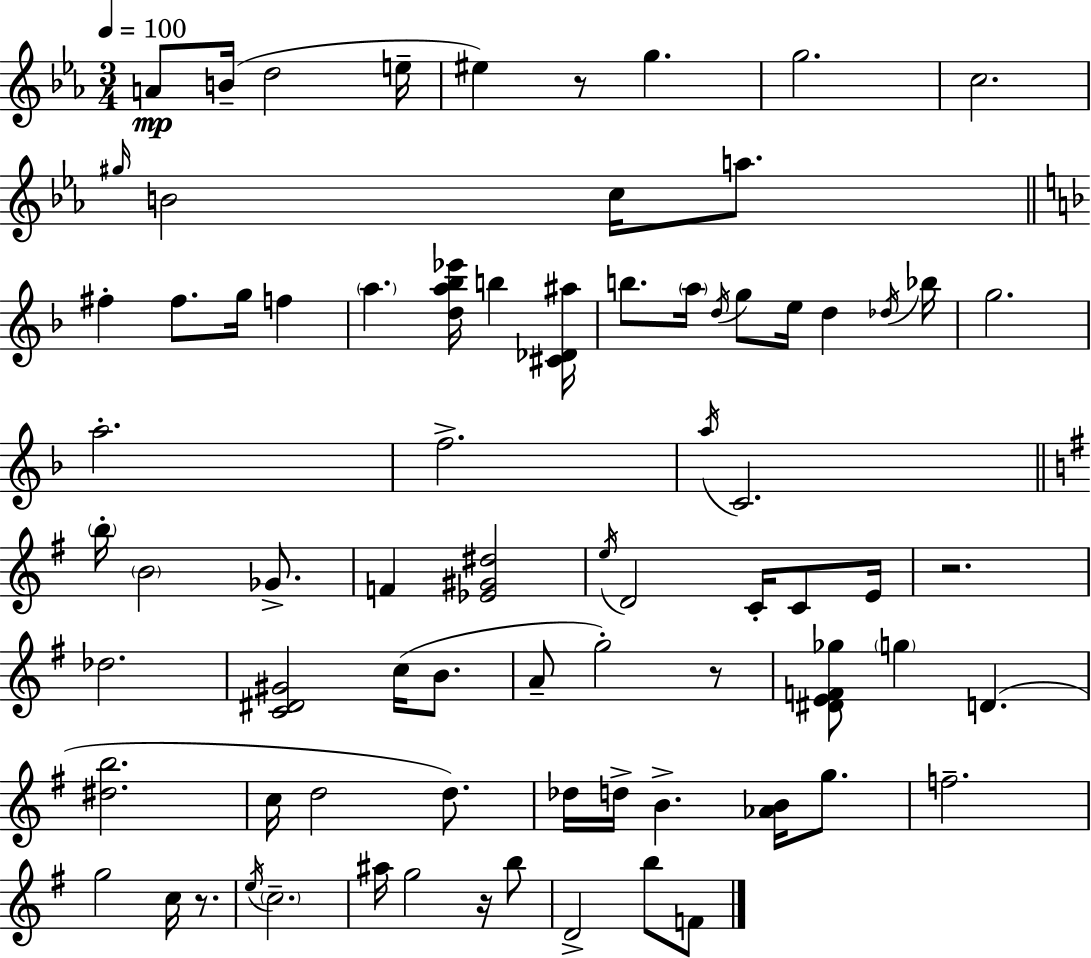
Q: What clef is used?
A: treble